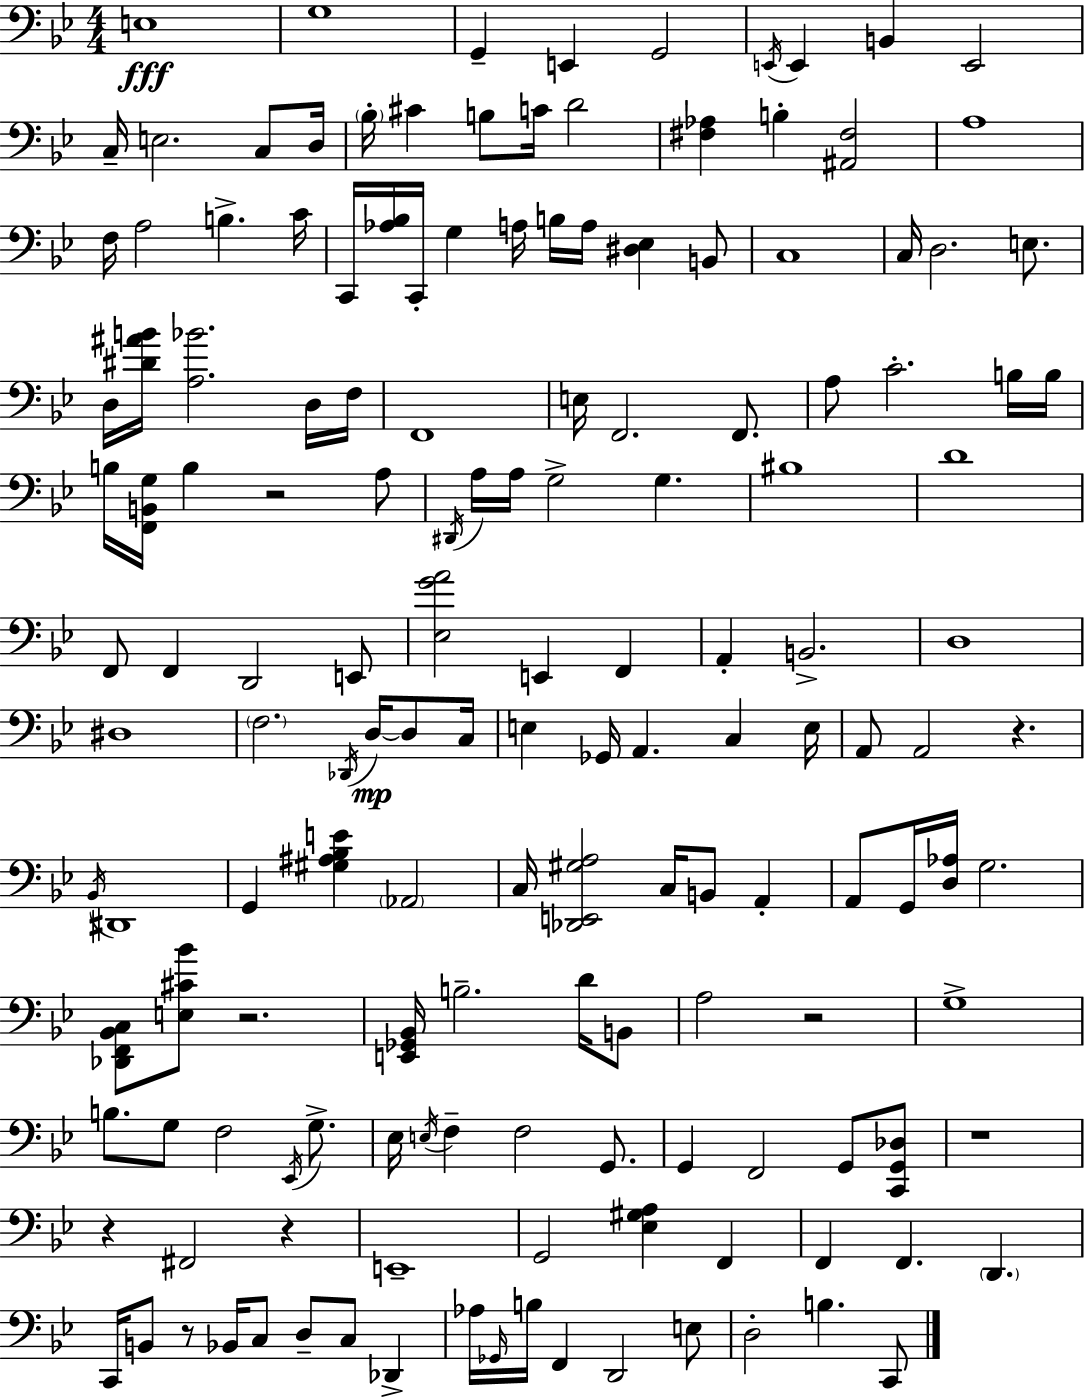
{
  \clef bass
  \numericTimeSignature
  \time 4/4
  \key bes \major
  e1\fff | g1 | g,4-- e,4 g,2 | \acciaccatura { e,16 } e,4 b,4 e,2 | \break c16-- e2. c8 d16 | \parenthesize bes16-. cis'4 b8 c'16 d'2 | <fis aes>4 b4-. <ais, fis>2 | a1 | \break f16 a2 b4.-> c'16 | c,16 <aes bes>16 c,16-. g4 a16 b16 a16 <dis ees>4 b,8 | c1 | c16 d2. e8. | \break d16 <dis' ais' b'>16 <a bes'>2. d16 f16 | f,1 | e16 f,2. f,8. | a8 c'2.-. b16 b16 | \break b16 <f, b, g>16 b4 r2 a8 | \acciaccatura { dis,16 } a16 a16 g2-> g4. | bis1 | d'1 | \break f,8 f,4 d,2 e,8 | <ees g' a'>2 e,4 f,4 | a,4-. b,2.-> | d1 | \break dis1 | \parenthesize f2. \acciaccatura { des,16 } d16~\mp d8 c16 | e4 ges,16 a,4. c4 e16 | a,8 a,2 r4. | \break \acciaccatura { bes,16 } dis,1 | g,4 <gis ais bes e'>4 \parenthesize aes,2 | c16 <des, e, gis a>2 c16 b,8 a,4-. | a,8 g,16 <d aes>16 g2. | \break <des, f, bes, c>8 <e cis' bes'>8 r2. | <e, ges, bes,>16 b2.-- d'16 b,8 | a2 r2 | g1-> | \break b8. g8 f2 \acciaccatura { ees,16 } g8.-> | ees16 \acciaccatura { e16 } f4-- f2 g,8. | g,4 f,2 g,8 <c, g, des>8 | r1 | \break r4 fis,2 r4 | e,1-- | g,2 <ees gis a>4 f,4 | f,4 f,4. \parenthesize d,4. | \break c,16 b,8 r8 bes,16 c8 d8-- c8 des,4-> | aes16 \grace { ges,16 } b16 f,4 d,2 e8 | d2-. b4. c,8 | \bar "|."
}